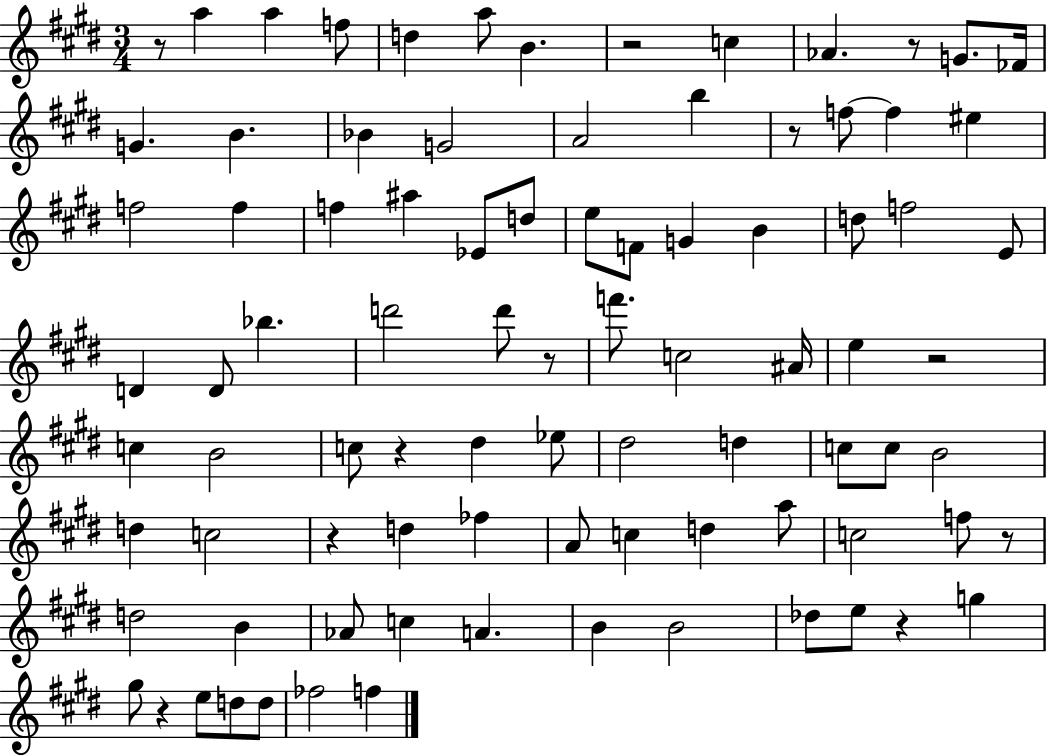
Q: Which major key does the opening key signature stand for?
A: E major